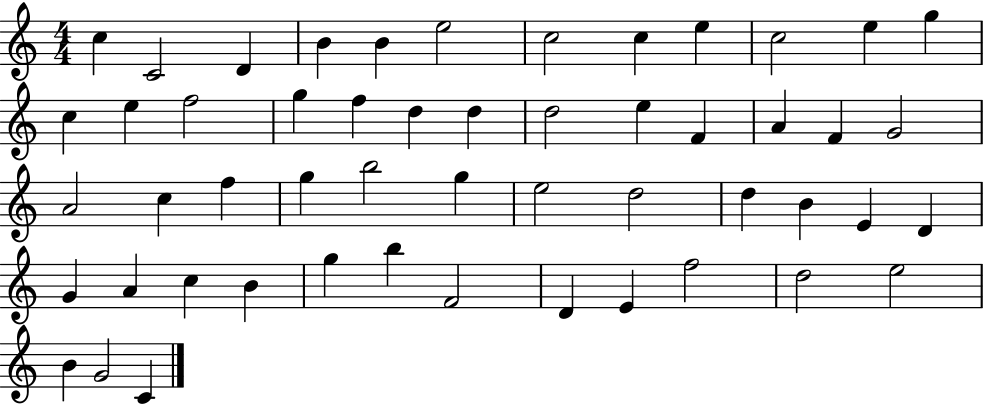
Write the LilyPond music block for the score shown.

{
  \clef treble
  \numericTimeSignature
  \time 4/4
  \key c \major
  c''4 c'2 d'4 | b'4 b'4 e''2 | c''2 c''4 e''4 | c''2 e''4 g''4 | \break c''4 e''4 f''2 | g''4 f''4 d''4 d''4 | d''2 e''4 f'4 | a'4 f'4 g'2 | \break a'2 c''4 f''4 | g''4 b''2 g''4 | e''2 d''2 | d''4 b'4 e'4 d'4 | \break g'4 a'4 c''4 b'4 | g''4 b''4 f'2 | d'4 e'4 f''2 | d''2 e''2 | \break b'4 g'2 c'4 | \bar "|."
}